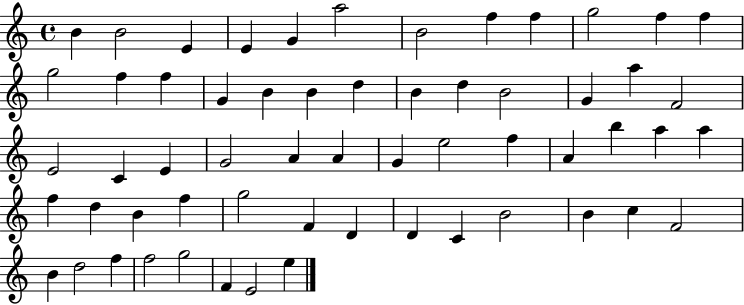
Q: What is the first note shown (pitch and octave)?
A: B4